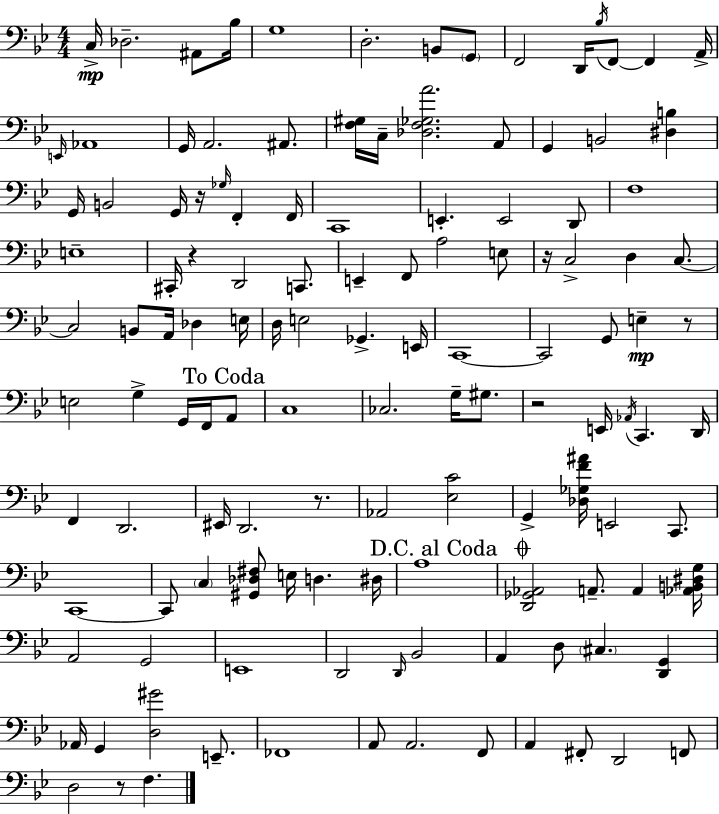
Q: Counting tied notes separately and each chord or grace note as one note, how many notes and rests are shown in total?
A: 127